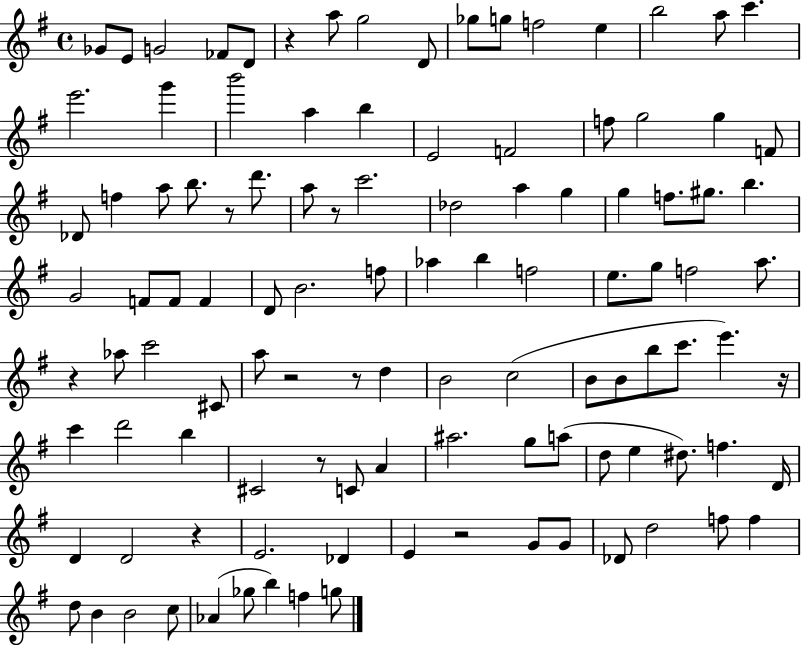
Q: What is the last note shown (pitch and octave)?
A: G5